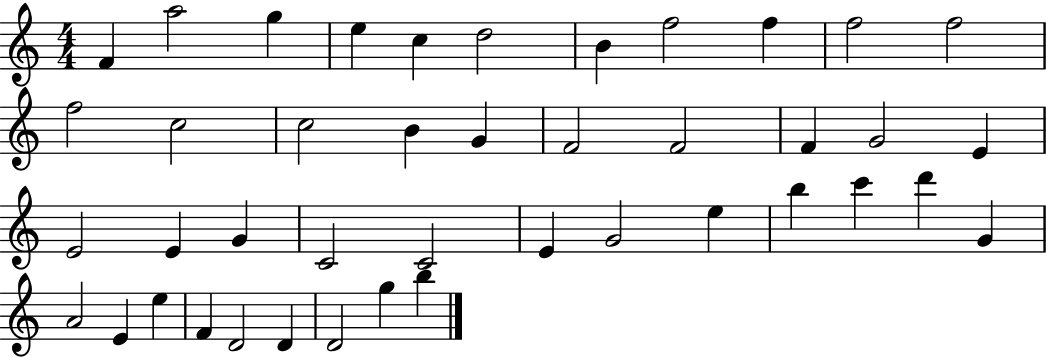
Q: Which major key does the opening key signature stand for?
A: C major